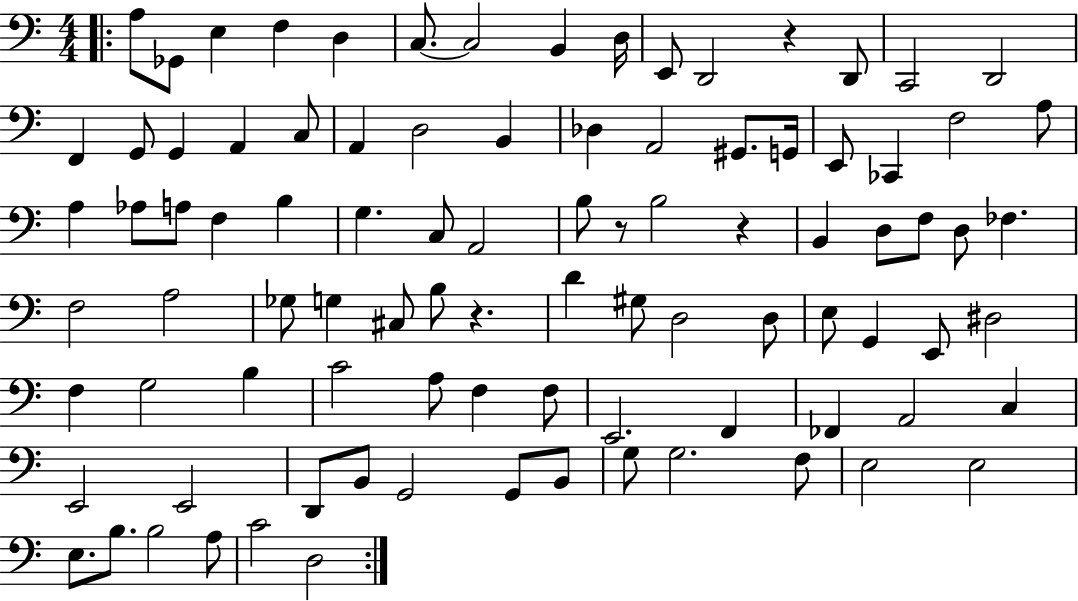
{
  \clef bass
  \numericTimeSignature
  \time 4/4
  \key c \major
  \repeat volta 2 { \bar ".|:" a8 ges,8 e4 f4 d4 | c8.~ c2 b,4 d16 | e,8 d,2 r4 d,8 | c,2 d,2 | \break f,4 g,8 g,4 a,4 c8 | a,4 d2 b,4 | des4 a,2 gis,8. g,16 | e,8 ces,4 f2 a8 | \break a4 aes8 a8 f4 b4 | g4. c8 a,2 | b8 r8 b2 r4 | b,4 d8 f8 d8 fes4. | \break f2 a2 | ges8 g4 cis8 b8 r4. | d'4 gis8 d2 d8 | e8 g,4 e,8 dis2 | \break f4 g2 b4 | c'2 a8 f4 f8 | e,2. f,4 | fes,4 a,2 c4 | \break e,2 e,2 | d,8 b,8 g,2 g,8 b,8 | g8 g2. f8 | e2 e2 | \break e8. b8. b2 a8 | c'2 d2 | }
}